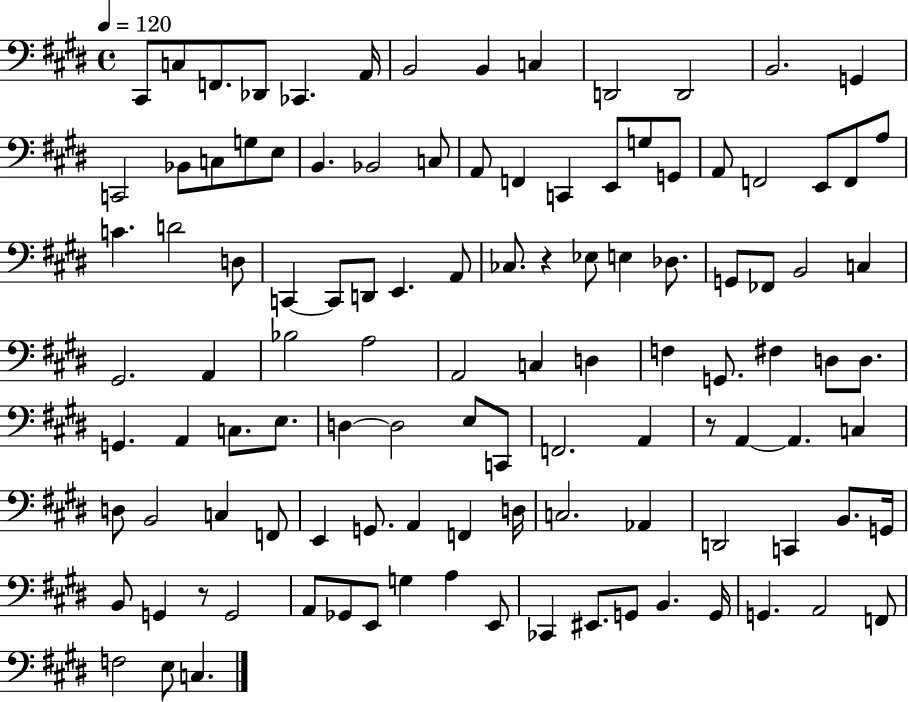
{
  \clef bass
  \time 4/4
  \defaultTimeSignature
  \key e \major
  \tempo 4 = 120
  cis,8 c8 f,8. des,8 ces,4. a,16 | b,2 b,4 c4 | d,2 d,2 | b,2. g,4 | \break c,2 bes,8 c8 g8 e8 | b,4. bes,2 c8 | a,8 f,4 c,4 e,8 g8 g,8 | a,8 f,2 e,8 f,8 a8 | \break c'4. d'2 d8 | c,4~ c,8 d,8 e,4. a,8 | ces8. r4 ees8 e4 des8. | g,8 fes,8 b,2 c4 | \break gis,2. a,4 | bes2 a2 | a,2 c4 d4 | f4 g,8. fis4 d8 d8. | \break g,4. a,4 c8. e8. | d4~ d2 e8 c,8 | f,2. a,4 | r8 a,4~ a,4. c4 | \break d8 b,2 c4 f,8 | e,4 g,8. a,4 f,4 d16 | c2. aes,4 | d,2 c,4 b,8. g,16 | \break b,8 g,4 r8 g,2 | a,8 ges,8 e,8 g4 a4 e,8 | ces,4 eis,8. g,8 b,4. g,16 | g,4. a,2 f,8 | \break f2 e8 c4. | \bar "|."
}